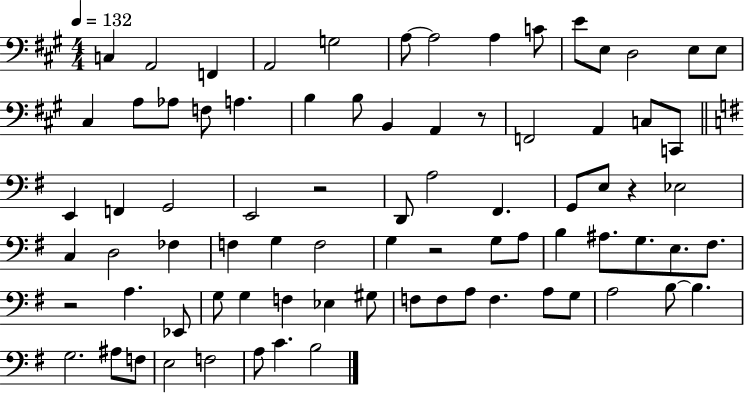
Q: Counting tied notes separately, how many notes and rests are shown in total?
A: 80